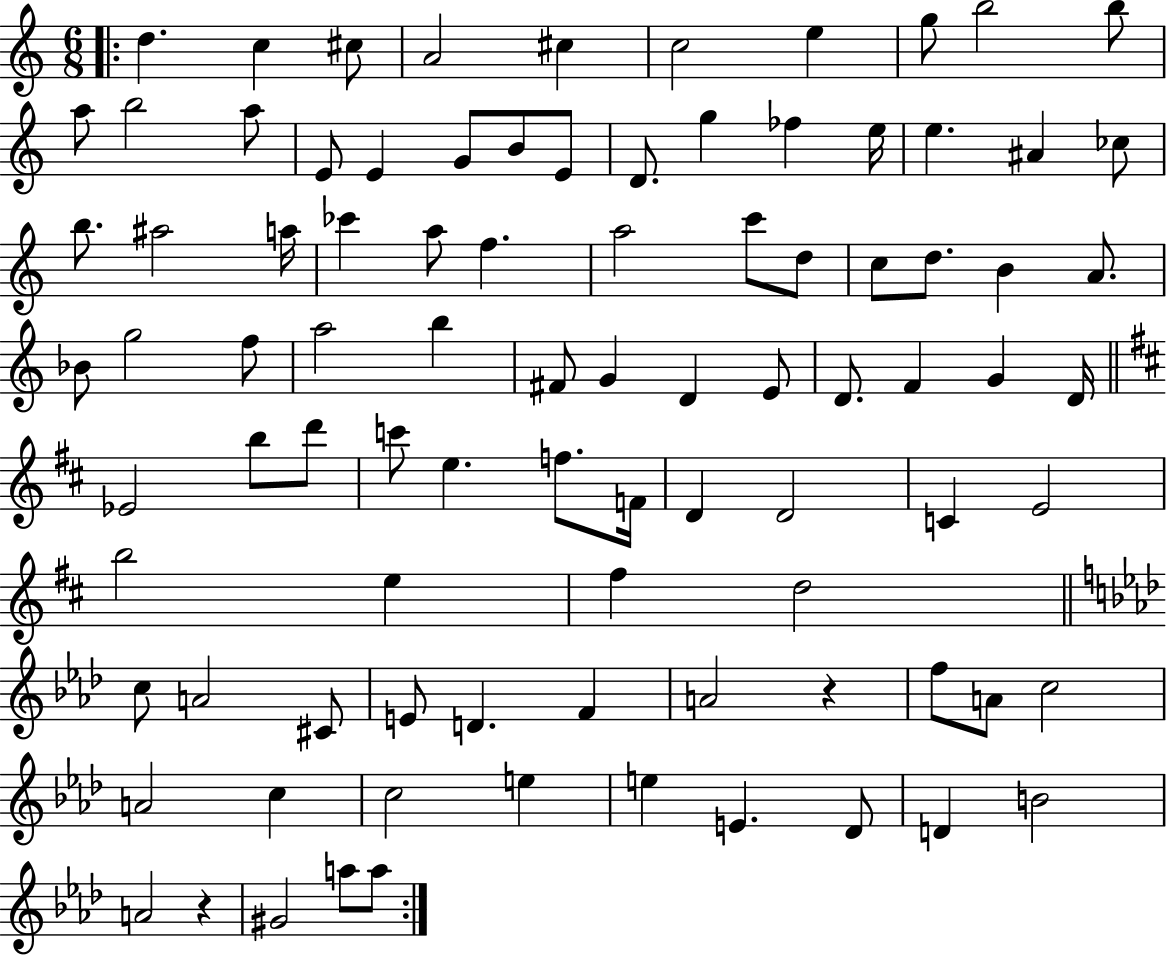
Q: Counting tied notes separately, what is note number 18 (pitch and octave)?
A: E4